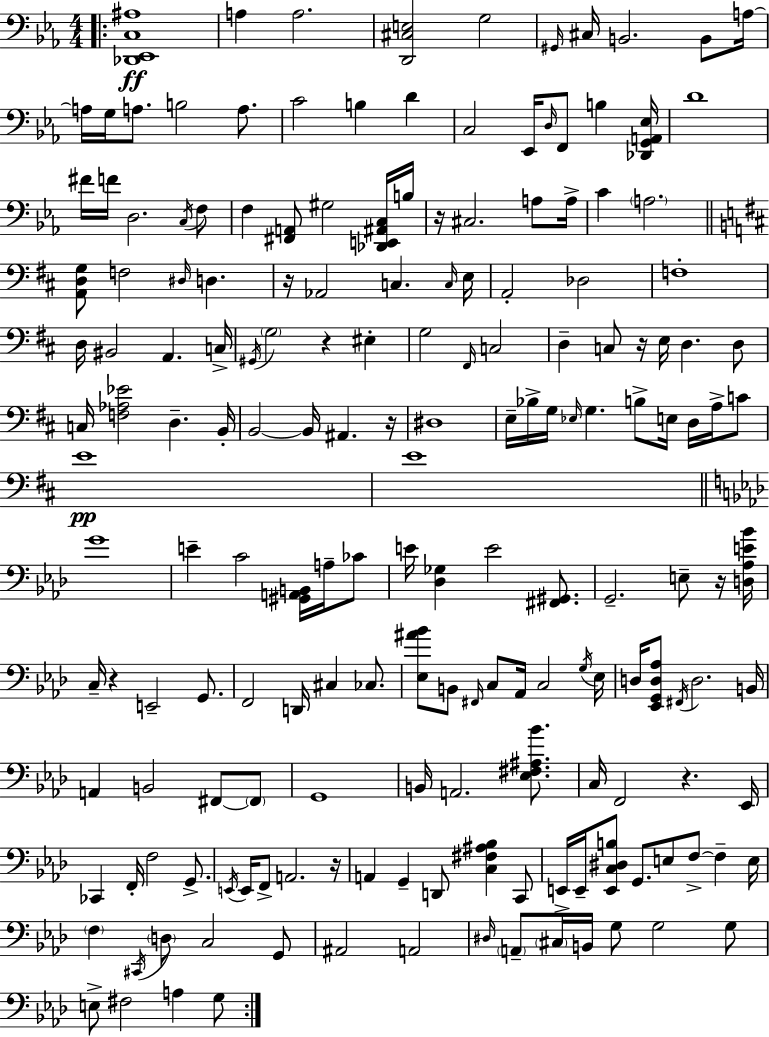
[Db2,Eb2,C3,A#3]/w A3/q A3/h. [D2,C#3,E3]/h G3/h {G#2/s} C#3/s B2/h. B2/e A3/s A3/s G3/s A3/e. B3/h A3/e. C4/h B3/q D4/q C3/h Eb2/s {D3/s} F2/e B3/q [Db2,G2,A2,Eb3]/s D4/w F#4/s F4/s D3/h. {C3/s} F3/e F3/q [F#2,A2]/e G#3/h [Db2,E2,A#2,C3]/s B3/s R/s C#3/h. A3/e A3/s C4/q A3/h. [A2,D3,G3]/e F3/h {D#3/s} D3/q. R/s Ab2/h C3/q. {C3/s} E3/s A2/h Db3/h F3/w D3/s B#2/h A2/q. C3/s {G#2/s} G3/h R/q E#3/q G3/h {F#2/s} C3/h D3/q C3/e R/s E3/s D3/q. D3/e C3/s [F3,Ab3,Eb4]/h D3/q. B2/s B2/h B2/s A#2/q. R/s D#3/w E3/s Bb3/s G3/s {Eb3/s} G3/q. B3/e E3/s D3/s A3/s C4/e E4/w E4/w G4/w E4/q C4/h [G#2,A2,B2]/s A3/s Cb4/e E4/s [Db3,Gb3]/q E4/h [F#2,G#2]/e. G2/h. E3/e R/s [D3,Ab3,E4,Bb4]/s C3/s R/q E2/h G2/e. F2/h D2/s C#3/q Cb3/e. [Eb3,A#4,Bb4]/e B2/e {F#2/s} C3/e Ab2/s C3/h {G3/s} Eb3/s D3/s [Eb2,G2,D3,Ab3]/e {F#2/s} D3/h. B2/s A2/q B2/h F#2/e F#2/e G2/w B2/s A2/h. [Eb3,F#3,A#3,Bb4]/e. C3/s F2/h R/q. Eb2/s Cb2/q F2/s F3/h G2/e. {E2/s} E2/s F2/e A2/h. R/s A2/q G2/q D2/e [C3,F#3,A#3,Bb3]/q C2/e E2/s E2/s [E2,C3,D#3,B3]/e G2/e. E3/e F3/e F3/q E3/s F3/q {C#2/s} D3/e C3/h G2/e A#2/h A2/h {D#3/s} A2/e C#3/s B2/s G3/e G3/h G3/e E3/e F#3/h A3/q G3/e